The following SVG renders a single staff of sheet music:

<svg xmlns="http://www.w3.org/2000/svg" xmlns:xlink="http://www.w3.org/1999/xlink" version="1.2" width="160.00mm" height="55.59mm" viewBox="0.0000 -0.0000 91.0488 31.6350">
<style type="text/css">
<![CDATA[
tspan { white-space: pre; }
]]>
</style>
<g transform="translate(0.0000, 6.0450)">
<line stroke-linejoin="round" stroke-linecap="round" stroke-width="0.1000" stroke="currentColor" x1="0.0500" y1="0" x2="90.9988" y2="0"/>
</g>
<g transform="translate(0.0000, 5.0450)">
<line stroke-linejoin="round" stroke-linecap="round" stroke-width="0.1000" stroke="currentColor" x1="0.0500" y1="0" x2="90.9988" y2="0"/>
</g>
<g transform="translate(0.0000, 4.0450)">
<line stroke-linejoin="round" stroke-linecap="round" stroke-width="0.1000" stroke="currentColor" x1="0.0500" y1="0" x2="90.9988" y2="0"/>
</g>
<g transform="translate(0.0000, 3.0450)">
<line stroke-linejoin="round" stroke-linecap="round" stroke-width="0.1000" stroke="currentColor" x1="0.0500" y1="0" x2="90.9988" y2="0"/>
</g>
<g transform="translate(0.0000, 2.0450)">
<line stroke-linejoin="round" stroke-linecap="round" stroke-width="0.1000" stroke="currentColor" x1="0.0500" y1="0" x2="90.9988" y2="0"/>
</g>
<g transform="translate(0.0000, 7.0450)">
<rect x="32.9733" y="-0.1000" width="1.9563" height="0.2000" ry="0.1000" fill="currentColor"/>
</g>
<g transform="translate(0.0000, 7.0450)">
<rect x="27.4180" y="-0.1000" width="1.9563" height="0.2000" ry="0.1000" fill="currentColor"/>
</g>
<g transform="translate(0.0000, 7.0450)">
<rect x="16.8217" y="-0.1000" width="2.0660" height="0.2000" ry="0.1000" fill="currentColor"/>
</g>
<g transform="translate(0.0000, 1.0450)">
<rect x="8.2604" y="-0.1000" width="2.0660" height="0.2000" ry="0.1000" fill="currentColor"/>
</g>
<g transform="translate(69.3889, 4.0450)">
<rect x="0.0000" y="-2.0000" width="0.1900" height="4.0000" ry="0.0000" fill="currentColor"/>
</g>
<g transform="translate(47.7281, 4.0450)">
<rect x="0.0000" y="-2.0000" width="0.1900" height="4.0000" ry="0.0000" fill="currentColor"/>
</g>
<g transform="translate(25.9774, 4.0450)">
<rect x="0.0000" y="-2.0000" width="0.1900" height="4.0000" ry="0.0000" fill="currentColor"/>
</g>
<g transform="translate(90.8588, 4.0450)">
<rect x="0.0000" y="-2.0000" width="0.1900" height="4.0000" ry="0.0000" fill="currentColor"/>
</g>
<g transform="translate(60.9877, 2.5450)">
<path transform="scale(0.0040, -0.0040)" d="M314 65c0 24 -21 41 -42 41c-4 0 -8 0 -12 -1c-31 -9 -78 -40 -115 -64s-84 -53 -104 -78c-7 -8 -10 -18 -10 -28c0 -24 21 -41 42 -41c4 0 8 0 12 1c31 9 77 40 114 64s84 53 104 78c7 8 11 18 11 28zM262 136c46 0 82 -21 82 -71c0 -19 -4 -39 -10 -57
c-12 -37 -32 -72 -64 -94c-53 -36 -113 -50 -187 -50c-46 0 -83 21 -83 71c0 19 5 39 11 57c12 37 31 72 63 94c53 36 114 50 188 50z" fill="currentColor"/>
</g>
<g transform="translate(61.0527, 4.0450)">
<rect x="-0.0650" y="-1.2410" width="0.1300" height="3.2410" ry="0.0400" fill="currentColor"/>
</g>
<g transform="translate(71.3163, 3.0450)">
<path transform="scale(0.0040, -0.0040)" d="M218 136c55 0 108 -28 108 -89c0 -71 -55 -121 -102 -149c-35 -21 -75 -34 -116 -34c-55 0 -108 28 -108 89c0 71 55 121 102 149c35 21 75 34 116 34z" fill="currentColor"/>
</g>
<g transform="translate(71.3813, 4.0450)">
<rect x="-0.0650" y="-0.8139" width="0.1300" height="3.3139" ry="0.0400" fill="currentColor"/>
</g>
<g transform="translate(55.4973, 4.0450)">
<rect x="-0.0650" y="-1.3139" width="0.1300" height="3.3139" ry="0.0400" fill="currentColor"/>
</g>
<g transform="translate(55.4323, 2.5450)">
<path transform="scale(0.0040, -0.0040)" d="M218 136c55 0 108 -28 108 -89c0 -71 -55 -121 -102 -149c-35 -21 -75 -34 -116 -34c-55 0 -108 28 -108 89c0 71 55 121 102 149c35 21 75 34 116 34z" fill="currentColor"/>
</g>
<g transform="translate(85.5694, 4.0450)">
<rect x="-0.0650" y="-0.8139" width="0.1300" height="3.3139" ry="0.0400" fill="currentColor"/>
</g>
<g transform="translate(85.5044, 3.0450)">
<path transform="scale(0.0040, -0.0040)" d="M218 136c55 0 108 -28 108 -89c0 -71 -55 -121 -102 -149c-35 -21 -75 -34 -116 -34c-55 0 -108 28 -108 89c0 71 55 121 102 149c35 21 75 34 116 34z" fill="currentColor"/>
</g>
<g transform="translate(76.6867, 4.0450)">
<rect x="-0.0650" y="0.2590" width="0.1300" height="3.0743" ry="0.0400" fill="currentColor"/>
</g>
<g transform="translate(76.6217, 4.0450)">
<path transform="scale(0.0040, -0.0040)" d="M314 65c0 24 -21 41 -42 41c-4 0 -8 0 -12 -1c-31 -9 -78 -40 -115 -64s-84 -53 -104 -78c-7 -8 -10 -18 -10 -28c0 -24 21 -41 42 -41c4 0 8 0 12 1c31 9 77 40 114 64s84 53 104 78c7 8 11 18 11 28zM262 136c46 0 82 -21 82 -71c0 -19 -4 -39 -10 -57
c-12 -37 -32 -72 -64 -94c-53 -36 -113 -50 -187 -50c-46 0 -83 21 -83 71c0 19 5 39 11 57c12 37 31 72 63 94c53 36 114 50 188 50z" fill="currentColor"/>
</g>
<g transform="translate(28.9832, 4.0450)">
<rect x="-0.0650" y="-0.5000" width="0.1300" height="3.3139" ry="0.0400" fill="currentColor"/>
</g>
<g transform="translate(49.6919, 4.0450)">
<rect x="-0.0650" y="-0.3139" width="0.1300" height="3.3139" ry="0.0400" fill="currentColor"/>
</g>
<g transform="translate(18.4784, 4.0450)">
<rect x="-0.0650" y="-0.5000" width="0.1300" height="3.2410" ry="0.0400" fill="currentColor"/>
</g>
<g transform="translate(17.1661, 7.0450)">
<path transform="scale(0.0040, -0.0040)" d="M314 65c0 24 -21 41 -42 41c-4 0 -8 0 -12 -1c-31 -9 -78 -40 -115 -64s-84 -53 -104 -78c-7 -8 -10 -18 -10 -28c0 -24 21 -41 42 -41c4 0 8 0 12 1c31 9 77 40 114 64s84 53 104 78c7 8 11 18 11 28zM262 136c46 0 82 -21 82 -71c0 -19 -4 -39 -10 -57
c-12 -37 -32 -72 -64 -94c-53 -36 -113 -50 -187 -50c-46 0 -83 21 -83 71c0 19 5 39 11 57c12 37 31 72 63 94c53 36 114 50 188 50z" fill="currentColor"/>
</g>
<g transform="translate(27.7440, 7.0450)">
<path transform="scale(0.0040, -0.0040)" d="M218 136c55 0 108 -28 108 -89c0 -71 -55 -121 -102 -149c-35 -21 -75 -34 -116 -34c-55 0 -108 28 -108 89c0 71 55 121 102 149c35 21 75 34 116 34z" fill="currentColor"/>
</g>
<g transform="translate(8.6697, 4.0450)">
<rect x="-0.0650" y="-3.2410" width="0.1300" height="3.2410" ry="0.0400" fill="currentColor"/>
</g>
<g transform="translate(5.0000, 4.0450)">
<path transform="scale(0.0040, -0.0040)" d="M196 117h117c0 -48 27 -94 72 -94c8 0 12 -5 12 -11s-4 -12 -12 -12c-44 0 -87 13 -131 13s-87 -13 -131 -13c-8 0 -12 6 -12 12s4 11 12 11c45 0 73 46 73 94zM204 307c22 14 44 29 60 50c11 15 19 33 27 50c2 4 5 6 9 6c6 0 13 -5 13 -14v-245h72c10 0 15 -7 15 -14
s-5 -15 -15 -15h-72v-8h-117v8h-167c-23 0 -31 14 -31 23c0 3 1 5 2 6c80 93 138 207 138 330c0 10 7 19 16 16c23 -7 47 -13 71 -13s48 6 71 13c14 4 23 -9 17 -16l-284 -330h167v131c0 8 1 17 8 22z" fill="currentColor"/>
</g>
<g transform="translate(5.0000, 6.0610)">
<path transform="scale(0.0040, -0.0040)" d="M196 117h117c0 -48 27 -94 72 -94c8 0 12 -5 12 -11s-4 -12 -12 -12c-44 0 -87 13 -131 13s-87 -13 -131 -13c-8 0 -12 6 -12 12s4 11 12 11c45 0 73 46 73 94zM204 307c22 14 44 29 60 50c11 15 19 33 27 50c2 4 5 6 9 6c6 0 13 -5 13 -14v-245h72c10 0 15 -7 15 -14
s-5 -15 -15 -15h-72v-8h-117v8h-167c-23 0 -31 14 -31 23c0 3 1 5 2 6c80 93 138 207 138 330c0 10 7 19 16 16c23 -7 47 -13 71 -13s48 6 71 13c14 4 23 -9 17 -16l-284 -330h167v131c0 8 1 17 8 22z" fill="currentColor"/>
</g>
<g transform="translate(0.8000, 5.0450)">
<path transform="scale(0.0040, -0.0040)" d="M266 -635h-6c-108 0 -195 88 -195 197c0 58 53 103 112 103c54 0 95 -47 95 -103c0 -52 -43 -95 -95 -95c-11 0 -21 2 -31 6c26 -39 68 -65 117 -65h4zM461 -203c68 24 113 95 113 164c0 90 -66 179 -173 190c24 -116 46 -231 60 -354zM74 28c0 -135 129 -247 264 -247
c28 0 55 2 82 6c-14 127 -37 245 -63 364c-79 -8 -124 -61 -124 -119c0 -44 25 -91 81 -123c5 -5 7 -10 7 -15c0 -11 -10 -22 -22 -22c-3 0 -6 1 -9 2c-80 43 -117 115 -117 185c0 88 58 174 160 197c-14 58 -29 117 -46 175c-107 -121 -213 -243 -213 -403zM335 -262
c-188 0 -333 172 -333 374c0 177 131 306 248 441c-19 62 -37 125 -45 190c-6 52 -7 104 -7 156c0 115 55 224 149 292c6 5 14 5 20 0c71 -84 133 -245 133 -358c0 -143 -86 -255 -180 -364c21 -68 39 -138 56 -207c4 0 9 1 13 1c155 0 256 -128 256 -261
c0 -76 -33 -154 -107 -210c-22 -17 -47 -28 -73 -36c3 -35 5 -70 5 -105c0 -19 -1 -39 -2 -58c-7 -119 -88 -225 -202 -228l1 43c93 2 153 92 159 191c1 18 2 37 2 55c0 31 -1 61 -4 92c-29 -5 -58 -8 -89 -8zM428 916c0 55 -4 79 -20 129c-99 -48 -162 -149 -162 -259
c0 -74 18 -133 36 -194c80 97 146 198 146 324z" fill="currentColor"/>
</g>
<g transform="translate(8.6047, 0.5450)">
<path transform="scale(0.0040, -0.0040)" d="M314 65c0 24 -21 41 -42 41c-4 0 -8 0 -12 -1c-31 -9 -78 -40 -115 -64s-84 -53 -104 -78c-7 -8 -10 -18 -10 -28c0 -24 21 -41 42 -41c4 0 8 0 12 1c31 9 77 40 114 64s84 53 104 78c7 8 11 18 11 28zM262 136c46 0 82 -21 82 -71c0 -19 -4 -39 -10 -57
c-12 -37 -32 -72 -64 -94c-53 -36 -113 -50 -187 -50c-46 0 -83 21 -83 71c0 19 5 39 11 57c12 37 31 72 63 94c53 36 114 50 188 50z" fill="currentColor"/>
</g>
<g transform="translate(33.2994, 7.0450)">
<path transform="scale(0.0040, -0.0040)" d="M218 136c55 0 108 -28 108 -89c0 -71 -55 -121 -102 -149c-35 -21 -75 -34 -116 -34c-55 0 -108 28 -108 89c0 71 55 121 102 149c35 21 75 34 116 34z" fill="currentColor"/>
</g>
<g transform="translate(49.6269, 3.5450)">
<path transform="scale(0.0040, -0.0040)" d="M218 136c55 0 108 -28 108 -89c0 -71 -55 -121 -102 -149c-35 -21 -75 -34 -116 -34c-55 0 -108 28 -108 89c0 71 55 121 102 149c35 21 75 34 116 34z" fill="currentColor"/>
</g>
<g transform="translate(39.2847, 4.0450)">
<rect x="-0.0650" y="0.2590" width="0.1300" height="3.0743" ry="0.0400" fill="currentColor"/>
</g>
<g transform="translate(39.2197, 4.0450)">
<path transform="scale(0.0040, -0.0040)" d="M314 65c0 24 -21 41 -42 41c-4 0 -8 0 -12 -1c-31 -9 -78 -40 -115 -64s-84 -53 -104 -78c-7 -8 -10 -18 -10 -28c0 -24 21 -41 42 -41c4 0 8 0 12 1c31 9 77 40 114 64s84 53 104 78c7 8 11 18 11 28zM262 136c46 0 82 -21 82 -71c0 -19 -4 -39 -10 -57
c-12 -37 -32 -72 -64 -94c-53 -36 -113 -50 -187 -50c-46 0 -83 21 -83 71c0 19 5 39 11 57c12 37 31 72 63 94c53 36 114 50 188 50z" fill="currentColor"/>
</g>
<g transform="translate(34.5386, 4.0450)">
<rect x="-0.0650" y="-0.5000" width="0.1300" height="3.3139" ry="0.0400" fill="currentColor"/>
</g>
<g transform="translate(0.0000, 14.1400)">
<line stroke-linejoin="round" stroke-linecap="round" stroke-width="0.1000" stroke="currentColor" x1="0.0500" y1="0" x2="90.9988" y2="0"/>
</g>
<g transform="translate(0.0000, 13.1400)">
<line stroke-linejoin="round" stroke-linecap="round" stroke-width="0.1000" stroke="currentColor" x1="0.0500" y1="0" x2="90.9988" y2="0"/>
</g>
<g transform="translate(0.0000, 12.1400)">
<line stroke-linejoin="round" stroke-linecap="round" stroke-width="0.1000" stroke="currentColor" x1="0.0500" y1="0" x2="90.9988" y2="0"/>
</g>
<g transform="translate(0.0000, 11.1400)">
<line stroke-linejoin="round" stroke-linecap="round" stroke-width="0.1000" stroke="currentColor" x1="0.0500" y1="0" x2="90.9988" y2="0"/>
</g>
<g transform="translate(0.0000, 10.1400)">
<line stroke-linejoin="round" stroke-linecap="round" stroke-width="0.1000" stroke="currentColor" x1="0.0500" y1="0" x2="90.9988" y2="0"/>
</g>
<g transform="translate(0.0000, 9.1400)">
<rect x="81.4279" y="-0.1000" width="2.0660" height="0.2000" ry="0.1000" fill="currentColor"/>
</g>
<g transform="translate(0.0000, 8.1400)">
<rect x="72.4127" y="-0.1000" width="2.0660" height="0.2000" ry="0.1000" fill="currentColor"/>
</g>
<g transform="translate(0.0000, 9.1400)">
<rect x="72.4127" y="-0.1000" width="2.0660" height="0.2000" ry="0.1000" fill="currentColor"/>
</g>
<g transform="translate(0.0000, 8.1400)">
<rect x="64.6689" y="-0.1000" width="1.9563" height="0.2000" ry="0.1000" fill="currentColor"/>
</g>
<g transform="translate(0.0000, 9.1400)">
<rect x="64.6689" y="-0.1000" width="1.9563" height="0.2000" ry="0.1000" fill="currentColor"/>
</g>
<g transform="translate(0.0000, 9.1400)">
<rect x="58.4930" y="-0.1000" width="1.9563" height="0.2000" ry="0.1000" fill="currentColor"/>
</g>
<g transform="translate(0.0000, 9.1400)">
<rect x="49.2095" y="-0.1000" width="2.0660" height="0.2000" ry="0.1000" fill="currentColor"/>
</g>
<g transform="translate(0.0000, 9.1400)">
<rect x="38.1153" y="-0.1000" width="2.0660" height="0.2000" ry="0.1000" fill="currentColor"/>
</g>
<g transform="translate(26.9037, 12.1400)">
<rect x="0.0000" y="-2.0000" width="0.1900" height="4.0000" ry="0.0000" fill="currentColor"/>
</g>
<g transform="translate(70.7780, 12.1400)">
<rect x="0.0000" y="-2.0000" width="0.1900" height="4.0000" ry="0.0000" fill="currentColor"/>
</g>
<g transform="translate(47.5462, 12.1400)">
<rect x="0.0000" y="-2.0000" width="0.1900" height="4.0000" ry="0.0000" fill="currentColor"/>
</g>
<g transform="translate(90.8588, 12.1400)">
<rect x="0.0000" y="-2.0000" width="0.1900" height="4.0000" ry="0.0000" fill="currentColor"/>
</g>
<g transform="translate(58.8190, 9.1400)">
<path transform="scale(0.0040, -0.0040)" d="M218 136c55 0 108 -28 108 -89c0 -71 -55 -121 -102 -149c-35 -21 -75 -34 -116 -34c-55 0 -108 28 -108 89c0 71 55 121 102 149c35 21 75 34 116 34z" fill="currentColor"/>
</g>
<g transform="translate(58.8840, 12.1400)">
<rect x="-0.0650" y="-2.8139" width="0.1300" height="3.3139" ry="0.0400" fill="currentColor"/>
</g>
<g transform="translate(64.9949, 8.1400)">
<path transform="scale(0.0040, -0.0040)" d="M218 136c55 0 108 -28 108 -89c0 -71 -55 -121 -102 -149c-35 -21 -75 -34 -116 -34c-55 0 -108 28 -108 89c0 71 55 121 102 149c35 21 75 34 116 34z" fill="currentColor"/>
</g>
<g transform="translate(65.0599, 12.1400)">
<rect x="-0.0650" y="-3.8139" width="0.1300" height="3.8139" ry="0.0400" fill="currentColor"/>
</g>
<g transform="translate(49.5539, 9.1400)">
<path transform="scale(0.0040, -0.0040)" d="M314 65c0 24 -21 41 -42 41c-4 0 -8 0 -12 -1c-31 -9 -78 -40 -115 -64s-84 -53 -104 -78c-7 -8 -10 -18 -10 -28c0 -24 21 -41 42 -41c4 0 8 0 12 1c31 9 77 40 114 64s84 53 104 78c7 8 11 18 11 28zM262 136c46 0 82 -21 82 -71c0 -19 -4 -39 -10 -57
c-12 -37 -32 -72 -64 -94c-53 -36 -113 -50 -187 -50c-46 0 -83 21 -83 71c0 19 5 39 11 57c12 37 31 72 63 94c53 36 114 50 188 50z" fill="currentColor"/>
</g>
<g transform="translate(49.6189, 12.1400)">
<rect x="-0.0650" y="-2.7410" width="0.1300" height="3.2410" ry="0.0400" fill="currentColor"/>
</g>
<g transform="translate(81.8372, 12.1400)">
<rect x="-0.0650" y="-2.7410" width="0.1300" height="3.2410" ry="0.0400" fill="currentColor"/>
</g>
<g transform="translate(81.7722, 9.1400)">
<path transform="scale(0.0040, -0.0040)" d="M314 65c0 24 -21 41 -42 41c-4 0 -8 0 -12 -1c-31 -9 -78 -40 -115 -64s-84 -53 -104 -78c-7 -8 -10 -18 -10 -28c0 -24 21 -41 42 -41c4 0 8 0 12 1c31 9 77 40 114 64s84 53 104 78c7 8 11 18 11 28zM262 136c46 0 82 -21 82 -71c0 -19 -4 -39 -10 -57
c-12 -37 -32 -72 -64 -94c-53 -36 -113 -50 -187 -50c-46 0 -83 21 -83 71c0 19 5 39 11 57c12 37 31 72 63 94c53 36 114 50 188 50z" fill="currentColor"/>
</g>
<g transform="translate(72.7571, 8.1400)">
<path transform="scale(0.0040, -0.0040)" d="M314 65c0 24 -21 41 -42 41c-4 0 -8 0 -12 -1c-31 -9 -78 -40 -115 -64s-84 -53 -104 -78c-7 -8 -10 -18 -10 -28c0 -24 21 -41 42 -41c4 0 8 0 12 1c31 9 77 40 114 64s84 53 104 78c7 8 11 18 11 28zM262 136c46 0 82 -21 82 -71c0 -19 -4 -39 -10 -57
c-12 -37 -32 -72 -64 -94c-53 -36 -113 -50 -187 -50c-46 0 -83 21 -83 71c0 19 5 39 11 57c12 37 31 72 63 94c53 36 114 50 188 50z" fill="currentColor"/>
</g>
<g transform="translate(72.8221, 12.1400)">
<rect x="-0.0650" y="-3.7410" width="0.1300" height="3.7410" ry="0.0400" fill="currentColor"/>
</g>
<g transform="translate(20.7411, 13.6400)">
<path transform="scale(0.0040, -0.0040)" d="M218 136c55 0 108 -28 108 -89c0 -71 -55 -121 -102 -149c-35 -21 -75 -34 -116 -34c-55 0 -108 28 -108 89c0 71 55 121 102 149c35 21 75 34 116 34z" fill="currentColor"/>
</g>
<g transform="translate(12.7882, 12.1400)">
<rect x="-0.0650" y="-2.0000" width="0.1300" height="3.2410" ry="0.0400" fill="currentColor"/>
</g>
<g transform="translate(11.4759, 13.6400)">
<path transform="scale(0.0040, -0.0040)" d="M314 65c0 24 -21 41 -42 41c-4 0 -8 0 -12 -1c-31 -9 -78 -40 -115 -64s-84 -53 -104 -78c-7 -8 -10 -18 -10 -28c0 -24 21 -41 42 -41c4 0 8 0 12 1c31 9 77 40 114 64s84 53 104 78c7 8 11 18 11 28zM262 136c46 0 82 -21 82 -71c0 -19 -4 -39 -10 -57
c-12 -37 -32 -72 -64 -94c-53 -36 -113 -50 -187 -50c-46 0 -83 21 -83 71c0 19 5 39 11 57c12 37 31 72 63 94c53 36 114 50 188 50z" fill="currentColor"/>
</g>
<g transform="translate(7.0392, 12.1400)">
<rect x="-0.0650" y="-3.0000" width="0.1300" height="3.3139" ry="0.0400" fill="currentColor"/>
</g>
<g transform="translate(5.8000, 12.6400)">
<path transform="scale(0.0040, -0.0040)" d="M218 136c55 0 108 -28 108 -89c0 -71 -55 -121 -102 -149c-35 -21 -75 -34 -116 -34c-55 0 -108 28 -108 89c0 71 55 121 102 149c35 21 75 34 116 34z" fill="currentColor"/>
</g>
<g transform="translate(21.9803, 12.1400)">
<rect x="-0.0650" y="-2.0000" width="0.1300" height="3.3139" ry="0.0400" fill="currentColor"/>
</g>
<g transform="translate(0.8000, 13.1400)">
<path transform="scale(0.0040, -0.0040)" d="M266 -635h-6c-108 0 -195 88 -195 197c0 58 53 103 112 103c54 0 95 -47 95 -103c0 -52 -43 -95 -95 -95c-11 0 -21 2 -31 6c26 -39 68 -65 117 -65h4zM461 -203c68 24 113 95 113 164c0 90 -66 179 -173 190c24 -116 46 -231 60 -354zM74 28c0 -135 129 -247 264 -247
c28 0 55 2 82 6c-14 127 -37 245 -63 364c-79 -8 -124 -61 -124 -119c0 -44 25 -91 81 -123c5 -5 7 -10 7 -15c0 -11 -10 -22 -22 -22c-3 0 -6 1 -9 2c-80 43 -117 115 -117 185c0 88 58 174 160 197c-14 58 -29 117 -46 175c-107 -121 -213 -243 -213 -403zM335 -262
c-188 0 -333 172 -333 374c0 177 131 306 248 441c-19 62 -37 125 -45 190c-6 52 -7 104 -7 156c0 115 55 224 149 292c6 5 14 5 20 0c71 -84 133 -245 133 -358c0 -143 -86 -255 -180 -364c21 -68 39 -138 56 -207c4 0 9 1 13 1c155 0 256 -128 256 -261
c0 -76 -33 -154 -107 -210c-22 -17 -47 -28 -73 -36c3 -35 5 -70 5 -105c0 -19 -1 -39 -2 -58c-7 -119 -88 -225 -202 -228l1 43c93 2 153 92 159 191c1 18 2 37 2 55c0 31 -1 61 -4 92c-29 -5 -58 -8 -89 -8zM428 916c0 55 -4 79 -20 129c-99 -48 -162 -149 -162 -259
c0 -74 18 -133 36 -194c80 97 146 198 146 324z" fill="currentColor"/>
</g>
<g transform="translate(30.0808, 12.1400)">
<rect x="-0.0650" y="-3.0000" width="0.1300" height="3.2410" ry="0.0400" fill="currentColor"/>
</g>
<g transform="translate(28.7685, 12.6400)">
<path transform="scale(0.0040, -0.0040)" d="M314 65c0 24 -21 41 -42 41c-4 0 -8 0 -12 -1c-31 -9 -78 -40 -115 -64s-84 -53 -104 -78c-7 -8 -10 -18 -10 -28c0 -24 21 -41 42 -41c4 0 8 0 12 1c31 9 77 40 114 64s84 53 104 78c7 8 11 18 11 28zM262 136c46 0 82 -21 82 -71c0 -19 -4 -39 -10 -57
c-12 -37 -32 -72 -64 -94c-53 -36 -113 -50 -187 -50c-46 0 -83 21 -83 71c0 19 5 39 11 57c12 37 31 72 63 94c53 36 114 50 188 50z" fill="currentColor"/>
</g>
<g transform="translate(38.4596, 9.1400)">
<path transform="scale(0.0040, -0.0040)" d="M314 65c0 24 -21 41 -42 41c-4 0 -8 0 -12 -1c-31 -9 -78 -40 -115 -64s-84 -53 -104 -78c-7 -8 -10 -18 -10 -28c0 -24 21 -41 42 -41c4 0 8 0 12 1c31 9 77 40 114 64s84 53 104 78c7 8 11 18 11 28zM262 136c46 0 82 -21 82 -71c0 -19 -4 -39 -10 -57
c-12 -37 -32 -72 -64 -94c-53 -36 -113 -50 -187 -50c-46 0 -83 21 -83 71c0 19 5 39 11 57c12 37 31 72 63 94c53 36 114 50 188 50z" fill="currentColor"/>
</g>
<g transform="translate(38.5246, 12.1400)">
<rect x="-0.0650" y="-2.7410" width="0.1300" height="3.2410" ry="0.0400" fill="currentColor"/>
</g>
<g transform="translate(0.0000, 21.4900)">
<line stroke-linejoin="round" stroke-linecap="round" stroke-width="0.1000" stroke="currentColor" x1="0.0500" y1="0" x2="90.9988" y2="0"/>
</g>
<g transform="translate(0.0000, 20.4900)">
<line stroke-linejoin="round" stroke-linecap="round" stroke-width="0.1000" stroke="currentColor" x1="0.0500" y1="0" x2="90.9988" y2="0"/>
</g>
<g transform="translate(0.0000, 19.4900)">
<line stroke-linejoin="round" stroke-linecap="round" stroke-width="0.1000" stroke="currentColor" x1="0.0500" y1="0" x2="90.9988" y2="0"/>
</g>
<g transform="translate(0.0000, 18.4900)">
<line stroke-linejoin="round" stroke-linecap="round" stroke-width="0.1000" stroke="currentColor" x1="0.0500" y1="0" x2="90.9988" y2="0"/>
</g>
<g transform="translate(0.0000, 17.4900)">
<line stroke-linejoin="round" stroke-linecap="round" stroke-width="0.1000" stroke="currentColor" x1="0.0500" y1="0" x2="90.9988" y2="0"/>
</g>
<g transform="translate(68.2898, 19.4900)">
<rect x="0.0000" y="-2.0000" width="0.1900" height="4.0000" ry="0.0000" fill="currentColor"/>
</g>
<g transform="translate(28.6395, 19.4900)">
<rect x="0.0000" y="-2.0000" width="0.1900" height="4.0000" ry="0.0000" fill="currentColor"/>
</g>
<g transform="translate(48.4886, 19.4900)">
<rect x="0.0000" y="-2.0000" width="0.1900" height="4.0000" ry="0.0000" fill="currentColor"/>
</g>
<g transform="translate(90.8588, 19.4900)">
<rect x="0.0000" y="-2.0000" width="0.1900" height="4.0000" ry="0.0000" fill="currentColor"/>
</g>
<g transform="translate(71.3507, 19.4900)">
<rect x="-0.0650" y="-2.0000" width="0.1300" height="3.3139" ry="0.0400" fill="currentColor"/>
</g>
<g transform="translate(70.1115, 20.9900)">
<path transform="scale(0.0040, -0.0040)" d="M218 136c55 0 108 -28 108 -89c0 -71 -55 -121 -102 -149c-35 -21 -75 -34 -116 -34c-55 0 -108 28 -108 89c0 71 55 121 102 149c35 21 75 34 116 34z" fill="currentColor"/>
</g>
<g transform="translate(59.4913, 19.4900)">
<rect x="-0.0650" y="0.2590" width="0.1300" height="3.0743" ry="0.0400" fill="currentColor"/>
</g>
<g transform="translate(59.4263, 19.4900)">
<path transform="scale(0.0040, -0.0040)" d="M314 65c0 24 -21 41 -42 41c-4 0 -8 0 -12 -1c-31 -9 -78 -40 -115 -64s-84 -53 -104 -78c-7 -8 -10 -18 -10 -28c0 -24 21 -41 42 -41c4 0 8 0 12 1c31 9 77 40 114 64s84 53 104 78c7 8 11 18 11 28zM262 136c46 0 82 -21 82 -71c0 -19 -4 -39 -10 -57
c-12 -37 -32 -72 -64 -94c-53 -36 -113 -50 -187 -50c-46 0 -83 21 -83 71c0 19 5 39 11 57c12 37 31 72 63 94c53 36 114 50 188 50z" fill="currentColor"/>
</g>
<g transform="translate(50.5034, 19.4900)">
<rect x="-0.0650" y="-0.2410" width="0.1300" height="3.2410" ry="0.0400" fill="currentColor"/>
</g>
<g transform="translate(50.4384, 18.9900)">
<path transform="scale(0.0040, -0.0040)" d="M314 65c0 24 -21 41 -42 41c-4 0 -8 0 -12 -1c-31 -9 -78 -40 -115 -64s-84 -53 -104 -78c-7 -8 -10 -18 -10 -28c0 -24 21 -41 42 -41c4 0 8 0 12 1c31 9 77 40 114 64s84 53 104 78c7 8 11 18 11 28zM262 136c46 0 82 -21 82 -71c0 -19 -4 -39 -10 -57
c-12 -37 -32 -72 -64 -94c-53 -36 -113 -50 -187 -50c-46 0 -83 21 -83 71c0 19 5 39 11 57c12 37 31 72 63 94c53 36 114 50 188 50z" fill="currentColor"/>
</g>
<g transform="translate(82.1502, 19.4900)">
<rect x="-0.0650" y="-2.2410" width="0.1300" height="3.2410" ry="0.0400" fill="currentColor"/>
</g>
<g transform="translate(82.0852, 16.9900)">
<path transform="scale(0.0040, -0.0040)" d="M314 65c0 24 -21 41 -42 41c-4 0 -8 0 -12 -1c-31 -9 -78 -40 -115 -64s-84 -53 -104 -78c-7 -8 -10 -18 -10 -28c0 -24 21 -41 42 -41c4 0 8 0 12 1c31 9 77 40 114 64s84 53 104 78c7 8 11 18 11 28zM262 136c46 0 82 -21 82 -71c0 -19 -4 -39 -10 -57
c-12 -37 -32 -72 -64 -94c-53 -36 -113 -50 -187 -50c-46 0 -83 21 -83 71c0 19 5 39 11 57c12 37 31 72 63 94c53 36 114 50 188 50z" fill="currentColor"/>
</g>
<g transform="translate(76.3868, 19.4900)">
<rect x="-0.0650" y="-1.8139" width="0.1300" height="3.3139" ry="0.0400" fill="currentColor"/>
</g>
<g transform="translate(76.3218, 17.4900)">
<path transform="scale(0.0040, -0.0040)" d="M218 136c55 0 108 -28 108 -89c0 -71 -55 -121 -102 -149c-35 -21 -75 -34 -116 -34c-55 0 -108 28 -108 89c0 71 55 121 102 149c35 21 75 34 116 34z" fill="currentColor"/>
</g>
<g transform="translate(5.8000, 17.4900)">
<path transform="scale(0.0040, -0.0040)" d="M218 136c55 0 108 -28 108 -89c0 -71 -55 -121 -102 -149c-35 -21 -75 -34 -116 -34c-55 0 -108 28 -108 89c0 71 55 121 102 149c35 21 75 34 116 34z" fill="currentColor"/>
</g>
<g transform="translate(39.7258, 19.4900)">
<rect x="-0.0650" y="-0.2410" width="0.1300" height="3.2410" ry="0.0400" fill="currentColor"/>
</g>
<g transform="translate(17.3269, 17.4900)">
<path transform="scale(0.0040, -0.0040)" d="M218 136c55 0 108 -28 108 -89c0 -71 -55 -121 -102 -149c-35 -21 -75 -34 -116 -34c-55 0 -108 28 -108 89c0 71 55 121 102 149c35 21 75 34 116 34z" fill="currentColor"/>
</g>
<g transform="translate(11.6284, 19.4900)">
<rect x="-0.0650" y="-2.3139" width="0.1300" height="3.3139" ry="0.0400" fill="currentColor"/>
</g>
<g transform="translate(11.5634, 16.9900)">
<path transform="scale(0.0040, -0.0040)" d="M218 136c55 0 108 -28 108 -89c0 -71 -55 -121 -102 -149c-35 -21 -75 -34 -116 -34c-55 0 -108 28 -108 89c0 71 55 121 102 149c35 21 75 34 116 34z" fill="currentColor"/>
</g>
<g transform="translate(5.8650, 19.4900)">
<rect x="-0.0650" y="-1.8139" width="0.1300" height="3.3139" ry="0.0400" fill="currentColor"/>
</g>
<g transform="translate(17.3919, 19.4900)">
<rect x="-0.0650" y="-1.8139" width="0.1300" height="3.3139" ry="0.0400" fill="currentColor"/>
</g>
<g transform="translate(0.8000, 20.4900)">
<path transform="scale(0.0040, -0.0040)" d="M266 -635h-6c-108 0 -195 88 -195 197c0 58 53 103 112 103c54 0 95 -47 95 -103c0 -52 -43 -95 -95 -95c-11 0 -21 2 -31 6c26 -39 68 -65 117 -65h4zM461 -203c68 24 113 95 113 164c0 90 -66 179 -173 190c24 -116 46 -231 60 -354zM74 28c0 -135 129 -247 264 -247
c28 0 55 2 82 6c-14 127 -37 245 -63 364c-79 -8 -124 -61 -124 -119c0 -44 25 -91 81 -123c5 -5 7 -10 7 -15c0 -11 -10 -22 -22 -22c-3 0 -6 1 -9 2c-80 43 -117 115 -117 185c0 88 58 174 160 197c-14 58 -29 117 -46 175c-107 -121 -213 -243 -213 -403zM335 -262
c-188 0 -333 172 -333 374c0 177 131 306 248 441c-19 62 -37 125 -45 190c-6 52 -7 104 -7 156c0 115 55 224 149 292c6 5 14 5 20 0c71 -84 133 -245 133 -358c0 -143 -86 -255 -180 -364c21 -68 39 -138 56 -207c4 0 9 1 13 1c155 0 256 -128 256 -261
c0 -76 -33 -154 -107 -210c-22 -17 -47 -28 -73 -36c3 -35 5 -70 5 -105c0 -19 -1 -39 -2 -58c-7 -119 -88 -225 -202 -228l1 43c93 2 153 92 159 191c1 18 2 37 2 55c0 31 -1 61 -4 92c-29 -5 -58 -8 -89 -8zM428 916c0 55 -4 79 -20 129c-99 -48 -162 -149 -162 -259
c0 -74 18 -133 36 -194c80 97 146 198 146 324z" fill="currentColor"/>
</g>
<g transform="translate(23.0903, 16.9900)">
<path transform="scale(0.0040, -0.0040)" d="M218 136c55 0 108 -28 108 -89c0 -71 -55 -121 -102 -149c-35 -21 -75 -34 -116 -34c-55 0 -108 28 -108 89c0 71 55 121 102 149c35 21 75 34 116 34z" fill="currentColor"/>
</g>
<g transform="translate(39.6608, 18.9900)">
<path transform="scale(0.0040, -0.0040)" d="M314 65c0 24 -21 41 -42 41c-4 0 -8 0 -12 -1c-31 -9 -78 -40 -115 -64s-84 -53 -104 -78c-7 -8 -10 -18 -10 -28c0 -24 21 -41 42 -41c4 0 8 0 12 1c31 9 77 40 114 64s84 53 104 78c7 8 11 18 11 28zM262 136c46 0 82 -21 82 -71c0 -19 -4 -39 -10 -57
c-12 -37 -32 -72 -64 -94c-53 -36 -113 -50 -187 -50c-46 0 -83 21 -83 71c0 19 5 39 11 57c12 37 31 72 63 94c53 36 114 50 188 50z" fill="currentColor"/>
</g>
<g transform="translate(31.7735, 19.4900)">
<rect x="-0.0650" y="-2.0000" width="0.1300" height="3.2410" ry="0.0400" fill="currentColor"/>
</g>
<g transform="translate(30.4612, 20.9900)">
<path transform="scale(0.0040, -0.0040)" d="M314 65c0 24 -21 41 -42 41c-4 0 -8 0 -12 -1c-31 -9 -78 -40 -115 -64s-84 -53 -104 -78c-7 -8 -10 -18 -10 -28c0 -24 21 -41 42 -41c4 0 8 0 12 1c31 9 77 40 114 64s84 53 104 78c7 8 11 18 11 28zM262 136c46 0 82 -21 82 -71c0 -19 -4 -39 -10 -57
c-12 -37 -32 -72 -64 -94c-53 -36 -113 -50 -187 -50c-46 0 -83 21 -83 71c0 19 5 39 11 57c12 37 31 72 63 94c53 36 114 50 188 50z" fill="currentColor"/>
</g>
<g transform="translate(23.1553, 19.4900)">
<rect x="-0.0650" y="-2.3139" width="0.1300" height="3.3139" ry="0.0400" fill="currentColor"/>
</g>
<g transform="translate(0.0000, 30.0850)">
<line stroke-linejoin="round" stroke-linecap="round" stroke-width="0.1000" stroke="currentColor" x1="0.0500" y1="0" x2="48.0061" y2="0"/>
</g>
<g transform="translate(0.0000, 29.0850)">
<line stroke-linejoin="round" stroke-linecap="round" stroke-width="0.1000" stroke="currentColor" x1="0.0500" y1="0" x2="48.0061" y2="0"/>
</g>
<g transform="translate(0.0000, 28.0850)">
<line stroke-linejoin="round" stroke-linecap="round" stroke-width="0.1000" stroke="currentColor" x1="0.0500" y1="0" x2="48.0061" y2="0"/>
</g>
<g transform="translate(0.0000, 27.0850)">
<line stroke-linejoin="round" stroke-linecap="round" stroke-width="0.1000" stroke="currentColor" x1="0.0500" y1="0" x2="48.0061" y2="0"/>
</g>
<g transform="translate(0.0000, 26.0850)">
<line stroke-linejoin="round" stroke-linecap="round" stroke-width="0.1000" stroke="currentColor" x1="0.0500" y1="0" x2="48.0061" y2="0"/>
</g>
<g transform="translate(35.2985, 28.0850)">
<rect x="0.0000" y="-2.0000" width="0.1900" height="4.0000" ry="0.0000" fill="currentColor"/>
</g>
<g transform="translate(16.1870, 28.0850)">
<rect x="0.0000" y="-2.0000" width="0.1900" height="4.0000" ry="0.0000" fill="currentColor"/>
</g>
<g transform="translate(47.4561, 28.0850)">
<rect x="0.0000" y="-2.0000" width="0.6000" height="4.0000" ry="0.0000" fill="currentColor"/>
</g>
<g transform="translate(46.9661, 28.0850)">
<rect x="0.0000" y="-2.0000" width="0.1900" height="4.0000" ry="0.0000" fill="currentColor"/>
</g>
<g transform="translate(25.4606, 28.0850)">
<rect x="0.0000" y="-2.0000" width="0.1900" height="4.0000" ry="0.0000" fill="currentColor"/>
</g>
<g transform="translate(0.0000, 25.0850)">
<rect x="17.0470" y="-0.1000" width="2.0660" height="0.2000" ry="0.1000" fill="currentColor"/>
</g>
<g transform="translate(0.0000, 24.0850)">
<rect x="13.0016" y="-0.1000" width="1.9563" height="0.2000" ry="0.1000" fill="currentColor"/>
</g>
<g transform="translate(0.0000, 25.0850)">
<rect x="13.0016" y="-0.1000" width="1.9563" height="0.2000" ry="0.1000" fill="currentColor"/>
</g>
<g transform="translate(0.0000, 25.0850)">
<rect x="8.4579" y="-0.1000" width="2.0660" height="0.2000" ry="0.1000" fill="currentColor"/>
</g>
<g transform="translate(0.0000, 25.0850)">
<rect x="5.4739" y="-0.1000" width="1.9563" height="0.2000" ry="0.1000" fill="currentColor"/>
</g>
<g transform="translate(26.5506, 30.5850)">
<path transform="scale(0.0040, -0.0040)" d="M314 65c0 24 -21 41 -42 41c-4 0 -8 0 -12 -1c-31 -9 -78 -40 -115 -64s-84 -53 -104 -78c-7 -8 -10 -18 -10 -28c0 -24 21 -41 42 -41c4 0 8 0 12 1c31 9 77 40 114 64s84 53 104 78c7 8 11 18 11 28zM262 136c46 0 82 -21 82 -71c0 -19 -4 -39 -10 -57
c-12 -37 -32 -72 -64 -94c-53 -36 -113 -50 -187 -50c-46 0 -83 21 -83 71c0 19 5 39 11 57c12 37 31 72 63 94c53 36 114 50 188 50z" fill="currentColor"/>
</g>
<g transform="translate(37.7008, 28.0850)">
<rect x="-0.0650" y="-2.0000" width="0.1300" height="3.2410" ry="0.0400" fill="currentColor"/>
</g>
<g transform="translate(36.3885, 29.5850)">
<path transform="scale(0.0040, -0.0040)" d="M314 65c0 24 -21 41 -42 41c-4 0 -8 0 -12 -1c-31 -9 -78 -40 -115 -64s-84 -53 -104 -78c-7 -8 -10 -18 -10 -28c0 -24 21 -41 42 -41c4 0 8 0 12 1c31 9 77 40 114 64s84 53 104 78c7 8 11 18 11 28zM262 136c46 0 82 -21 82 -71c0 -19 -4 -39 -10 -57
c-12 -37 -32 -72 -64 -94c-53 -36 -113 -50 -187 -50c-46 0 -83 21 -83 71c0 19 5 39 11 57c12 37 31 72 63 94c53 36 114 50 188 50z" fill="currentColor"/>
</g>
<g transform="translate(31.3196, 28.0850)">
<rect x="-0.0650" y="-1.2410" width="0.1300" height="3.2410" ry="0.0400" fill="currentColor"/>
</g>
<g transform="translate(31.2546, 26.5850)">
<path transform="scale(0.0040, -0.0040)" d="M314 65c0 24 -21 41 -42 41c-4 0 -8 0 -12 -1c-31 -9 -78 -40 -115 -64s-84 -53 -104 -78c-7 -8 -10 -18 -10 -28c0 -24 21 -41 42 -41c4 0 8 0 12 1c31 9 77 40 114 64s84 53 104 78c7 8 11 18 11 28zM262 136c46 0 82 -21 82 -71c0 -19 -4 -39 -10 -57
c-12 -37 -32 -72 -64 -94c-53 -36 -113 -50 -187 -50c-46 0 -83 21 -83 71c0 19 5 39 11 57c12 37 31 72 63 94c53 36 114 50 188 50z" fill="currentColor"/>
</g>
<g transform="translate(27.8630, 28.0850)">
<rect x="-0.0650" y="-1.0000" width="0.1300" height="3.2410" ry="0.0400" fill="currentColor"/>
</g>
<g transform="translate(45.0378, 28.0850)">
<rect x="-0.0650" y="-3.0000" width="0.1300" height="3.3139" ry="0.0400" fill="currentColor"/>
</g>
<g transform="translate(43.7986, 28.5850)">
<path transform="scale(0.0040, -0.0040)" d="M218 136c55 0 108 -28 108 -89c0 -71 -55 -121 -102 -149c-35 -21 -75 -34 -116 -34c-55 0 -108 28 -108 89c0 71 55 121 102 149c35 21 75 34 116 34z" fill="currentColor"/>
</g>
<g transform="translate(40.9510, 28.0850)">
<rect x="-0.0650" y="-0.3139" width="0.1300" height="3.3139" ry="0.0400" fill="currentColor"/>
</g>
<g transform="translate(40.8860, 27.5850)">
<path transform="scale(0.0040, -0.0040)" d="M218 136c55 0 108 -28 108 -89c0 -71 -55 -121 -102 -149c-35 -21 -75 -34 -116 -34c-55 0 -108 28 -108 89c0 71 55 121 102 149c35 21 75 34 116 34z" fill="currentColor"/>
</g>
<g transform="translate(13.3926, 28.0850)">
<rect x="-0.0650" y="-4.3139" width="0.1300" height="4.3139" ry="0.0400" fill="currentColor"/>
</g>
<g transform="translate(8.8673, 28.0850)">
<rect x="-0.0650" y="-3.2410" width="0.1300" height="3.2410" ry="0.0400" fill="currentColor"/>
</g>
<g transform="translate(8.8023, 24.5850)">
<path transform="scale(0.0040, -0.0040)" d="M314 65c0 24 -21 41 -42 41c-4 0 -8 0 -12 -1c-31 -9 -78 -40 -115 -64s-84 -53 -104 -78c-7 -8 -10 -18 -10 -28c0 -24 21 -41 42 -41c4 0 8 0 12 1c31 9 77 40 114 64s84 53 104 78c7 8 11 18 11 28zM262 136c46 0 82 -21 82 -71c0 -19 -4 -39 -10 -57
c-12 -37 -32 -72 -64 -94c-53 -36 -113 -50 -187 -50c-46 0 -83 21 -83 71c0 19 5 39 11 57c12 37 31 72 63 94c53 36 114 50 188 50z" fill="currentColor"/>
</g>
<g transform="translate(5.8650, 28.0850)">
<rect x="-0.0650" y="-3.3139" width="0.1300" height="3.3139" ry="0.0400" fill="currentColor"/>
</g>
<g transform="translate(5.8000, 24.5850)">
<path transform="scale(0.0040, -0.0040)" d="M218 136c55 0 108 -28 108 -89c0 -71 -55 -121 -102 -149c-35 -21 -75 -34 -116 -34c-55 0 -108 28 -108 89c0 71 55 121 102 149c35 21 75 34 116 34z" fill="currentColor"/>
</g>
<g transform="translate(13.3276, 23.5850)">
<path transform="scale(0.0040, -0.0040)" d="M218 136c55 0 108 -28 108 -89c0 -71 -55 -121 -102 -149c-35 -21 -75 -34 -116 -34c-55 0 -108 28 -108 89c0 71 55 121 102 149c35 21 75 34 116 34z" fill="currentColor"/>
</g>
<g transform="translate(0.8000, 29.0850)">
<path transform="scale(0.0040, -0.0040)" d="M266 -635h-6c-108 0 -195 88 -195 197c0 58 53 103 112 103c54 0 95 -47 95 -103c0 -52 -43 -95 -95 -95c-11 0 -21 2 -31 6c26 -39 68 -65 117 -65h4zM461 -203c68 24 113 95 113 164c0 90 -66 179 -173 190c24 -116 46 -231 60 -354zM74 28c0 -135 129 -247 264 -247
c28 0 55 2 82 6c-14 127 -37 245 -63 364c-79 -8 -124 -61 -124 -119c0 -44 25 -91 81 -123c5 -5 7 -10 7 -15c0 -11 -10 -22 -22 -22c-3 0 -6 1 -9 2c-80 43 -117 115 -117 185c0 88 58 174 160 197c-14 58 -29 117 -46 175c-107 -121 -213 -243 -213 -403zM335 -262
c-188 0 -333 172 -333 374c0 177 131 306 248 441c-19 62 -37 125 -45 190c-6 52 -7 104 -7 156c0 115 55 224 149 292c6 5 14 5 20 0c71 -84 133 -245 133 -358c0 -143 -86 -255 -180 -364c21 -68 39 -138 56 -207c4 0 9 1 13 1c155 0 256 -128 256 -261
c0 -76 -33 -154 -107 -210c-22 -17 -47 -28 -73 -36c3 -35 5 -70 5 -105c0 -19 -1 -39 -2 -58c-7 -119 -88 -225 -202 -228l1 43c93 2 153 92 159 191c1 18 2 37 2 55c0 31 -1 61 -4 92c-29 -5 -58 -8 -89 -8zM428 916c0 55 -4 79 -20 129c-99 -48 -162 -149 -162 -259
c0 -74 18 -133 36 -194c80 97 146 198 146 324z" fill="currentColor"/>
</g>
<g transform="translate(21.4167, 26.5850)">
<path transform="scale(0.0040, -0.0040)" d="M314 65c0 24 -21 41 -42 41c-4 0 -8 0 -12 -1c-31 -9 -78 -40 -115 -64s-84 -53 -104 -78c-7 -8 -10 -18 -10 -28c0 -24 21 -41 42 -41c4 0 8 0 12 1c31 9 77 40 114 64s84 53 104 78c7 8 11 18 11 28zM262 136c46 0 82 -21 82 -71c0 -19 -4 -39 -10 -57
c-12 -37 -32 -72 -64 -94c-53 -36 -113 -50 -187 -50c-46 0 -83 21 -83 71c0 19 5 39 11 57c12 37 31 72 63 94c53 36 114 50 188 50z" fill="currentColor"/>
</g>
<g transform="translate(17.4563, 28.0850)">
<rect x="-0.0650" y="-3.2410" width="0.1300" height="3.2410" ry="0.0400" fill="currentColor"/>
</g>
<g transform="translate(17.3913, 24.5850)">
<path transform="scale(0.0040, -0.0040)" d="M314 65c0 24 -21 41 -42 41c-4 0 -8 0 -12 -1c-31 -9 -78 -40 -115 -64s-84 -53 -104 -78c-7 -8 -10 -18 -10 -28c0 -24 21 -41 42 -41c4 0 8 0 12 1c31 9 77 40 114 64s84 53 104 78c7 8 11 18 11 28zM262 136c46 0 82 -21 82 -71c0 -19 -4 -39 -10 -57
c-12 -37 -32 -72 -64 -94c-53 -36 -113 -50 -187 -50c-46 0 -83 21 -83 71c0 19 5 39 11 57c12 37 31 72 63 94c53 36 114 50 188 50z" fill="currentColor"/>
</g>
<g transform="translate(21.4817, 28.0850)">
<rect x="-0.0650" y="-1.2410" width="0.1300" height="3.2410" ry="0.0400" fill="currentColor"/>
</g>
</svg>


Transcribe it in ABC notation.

X:1
T:
M:4/4
L:1/8
K:C
b4 C4 | C2 C2 B4 | c2 e2 e4 | d2 B4 d2 |
A2 F4 F2 | A4 a4 | a4 a2 c'2 | c'4 a4 |
f2 g2 f2 g2 | F4 c4 | c4 B4 | F2 f2 g4 |
b2 b4 d'2 | b4 e4 | D4 e4 | F4 c2 A2 |]